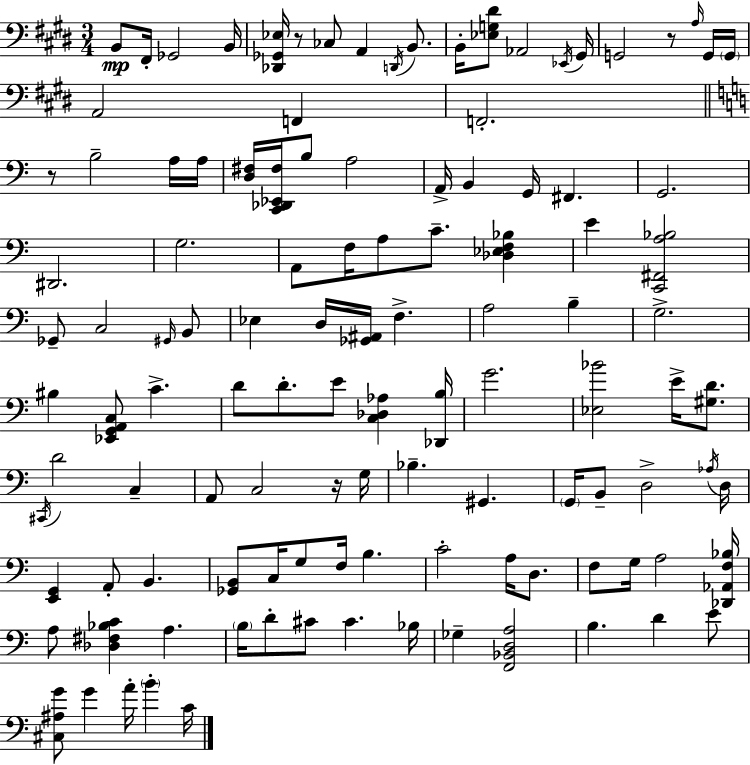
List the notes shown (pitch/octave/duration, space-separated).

B2/e F#2/s Gb2/h B2/s [Db2,Gb2,Eb3]/s R/e Cb3/e A2/q {D2/s} B2/e. B2/s [Eb3,G3,D#4]/e Ab2/h {Eb2/s} G#2/s G2/h R/e {A3/s} G2/s G2/s A2/h F2/q F2/h. R/e B3/h A3/s A3/s [D3,F#3]/s [C2,Db2,Eb2,F#3]/s B3/e A3/h A2/s B2/q G2/s F#2/q. G2/h. D#2/h. G3/h. A2/e F3/s A3/e C4/e. [Db3,Eb3,F3,Bb3]/q E4/q [C2,F#2,A3,Bb3]/h Gb2/e C3/h {G#2/s} B2/e Eb3/q D3/s [Gb2,A#2]/s F3/q. A3/h B3/q G3/h. B#3/q [Eb2,G2,A2,C3]/e C4/q. D4/e D4/e. E4/e [C3,Db3,Ab3]/q [Db2,B3]/s G4/h. [Eb3,Bb4]/h E4/s [G#3,D4]/e. {C#2/s} D4/h C3/q A2/e C3/h R/s G3/s Bb3/q. G#2/q. G2/s B2/e D3/h {Ab3/s} D3/s [E2,G2]/q A2/e B2/q. [Gb2,B2]/e C3/s G3/e F3/s B3/q. C4/h A3/s D3/e. F3/e G3/s A3/h [Db2,Ab2,F3,Bb3]/s A3/e [Db3,F#3,Bb3,C4]/q A3/q. B3/s D4/e C#4/e C#4/q. Bb3/s Gb3/q [F2,Bb2,D3,A3]/h B3/q. D4/q E4/e [C#3,A#3,G4]/e G4/q A4/s B4/q C4/s